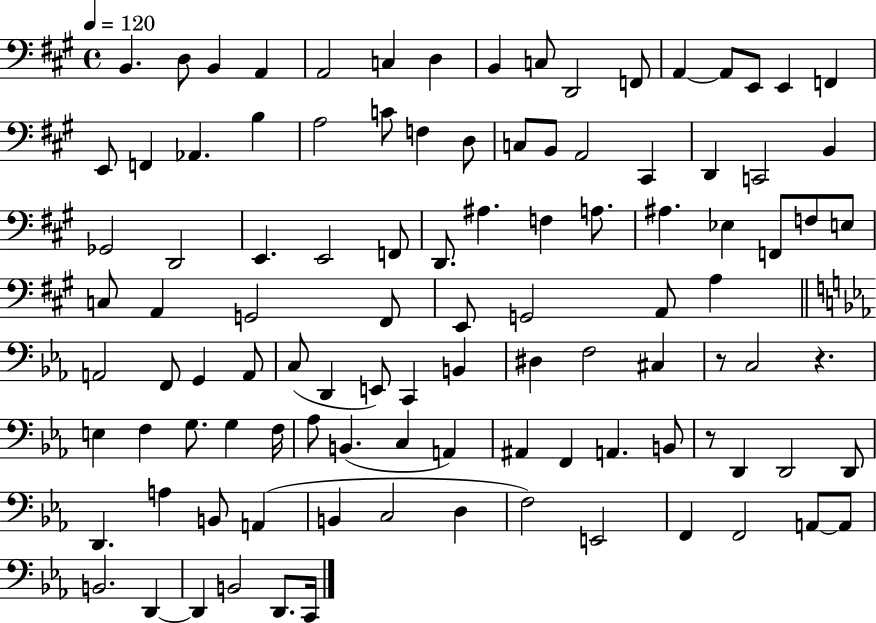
B2/q. D3/e B2/q A2/q A2/h C3/q D3/q B2/q C3/e D2/h F2/e A2/q A2/e E2/e E2/q F2/q E2/e F2/q Ab2/q. B3/q A3/h C4/e F3/q D3/e C3/e B2/e A2/h C#2/q D2/q C2/h B2/q Gb2/h D2/h E2/q. E2/h F2/e D2/e. A#3/q. F3/q A3/e. A#3/q. Eb3/q F2/e F3/e E3/e C3/e A2/q G2/h F#2/e E2/e G2/h A2/e A3/q A2/h F2/e G2/q A2/e C3/e D2/q E2/e C2/q B2/q D#3/q F3/h C#3/q R/e C3/h R/q. E3/q F3/q G3/e. G3/q F3/s Ab3/e B2/q. C3/q A2/q A#2/q F2/q A2/q. B2/e R/e D2/q D2/h D2/e D2/q. A3/q B2/e A2/q B2/q C3/h D3/q F3/h E2/h F2/q F2/h A2/e A2/e B2/h. D2/q D2/q B2/h D2/e. C2/s